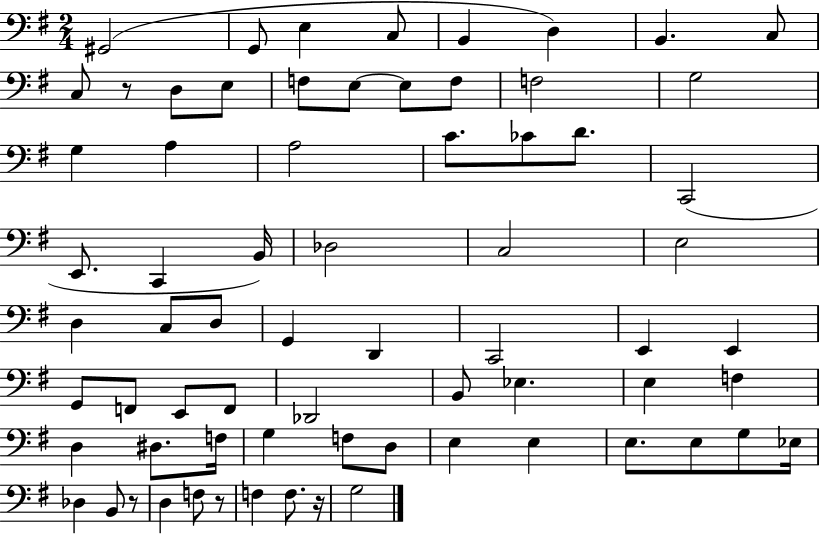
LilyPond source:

{
  \clef bass
  \numericTimeSignature
  \time 2/4
  \key g \major
  gis,2( | g,8 e4 c8 | b,4 d4) | b,4. c8 | \break c8 r8 d8 e8 | f8 e8~ e8 f8 | f2 | g2 | \break g4 a4 | a2 | c'8. ces'8 d'8. | c,2( | \break e,8. c,4 b,16) | des2 | c2 | e2 | \break d4 c8 d8 | g,4 d,4 | c,2 | e,4 e,4 | \break g,8 f,8 e,8 f,8 | des,2 | b,8 ees4. | e4 f4 | \break d4 dis8. f16 | g4 f8 d8 | e4 e4 | e8. e8 g8 ees16 | \break des4 b,8 r8 | d4 f8 r8 | f4 f8. r16 | g2 | \break \bar "|."
}